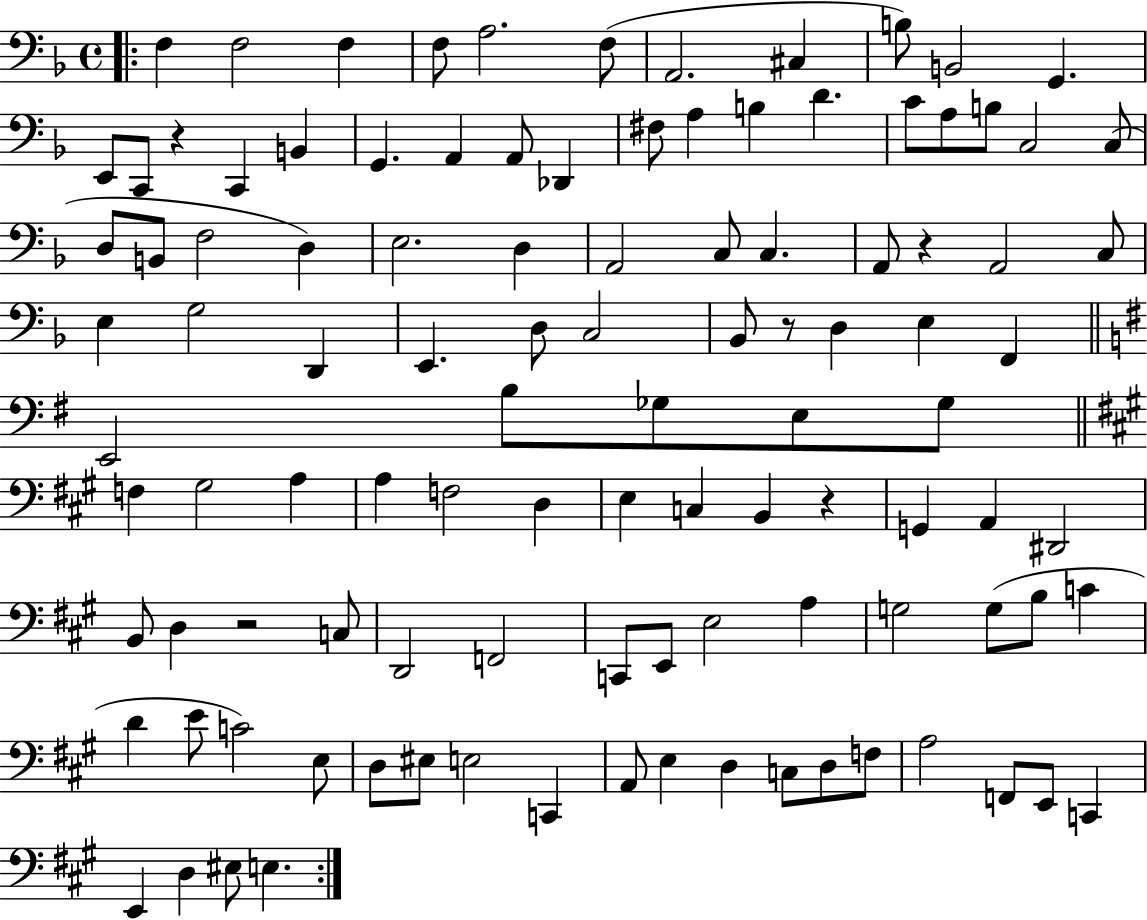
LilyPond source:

{
  \clef bass
  \time 4/4
  \defaultTimeSignature
  \key f \major
  \repeat volta 2 { \bar ".|:" f4 f2 f4 | f8 a2. f8( | a,2. cis4 | b8) b,2 g,4. | \break e,8 c,8 r4 c,4 b,4 | g,4. a,4 a,8 des,4 | fis8 a4 b4 d'4. | c'8 a8 b8 c2 c8( | \break d8 b,8 f2 d4) | e2. d4 | a,2 c8 c4. | a,8 r4 a,2 c8 | \break e4 g2 d,4 | e,4. d8 c2 | bes,8 r8 d4 e4 f,4 | \bar "||" \break \key g \major e,2 b8 ges8 e8 ges8 | \bar "||" \break \key a \major f4 gis2 a4 | a4 f2 d4 | e4 c4 b,4 r4 | g,4 a,4 dis,2 | \break b,8 d4 r2 c8 | d,2 f,2 | c,8 e,8 e2 a4 | g2 g8( b8 c'4 | \break d'4 e'8 c'2) e8 | d8 eis8 e2 c,4 | a,8 e4 d4 c8 d8 f8 | a2 f,8 e,8 c,4 | \break e,4 d4 eis8 e4. | }
}